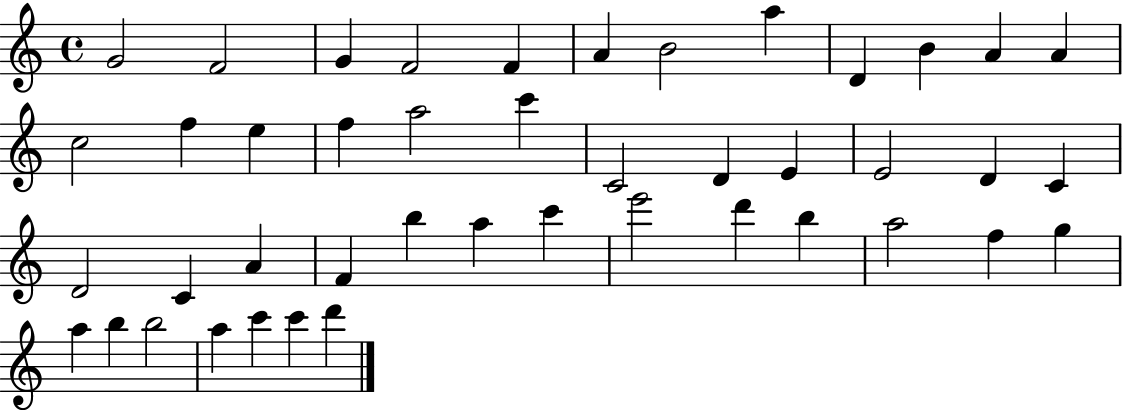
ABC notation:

X:1
T:
M:C
L:1/8
K:C
G4 F4 | G2 F4 F2 | A2 B4 a2 | D2 B2 A2 A2 |
c4 f2 e2 | f2 a4 c'2 | C4 D2 E2 | E4 D2 C2 |
D4 C2 A2 | F2 b2 a2 c'2 | e'4 d'2 b2 | a4 f2 g2 |
a2 b2 b4 | a2 c'2 c'2 d'2 |]